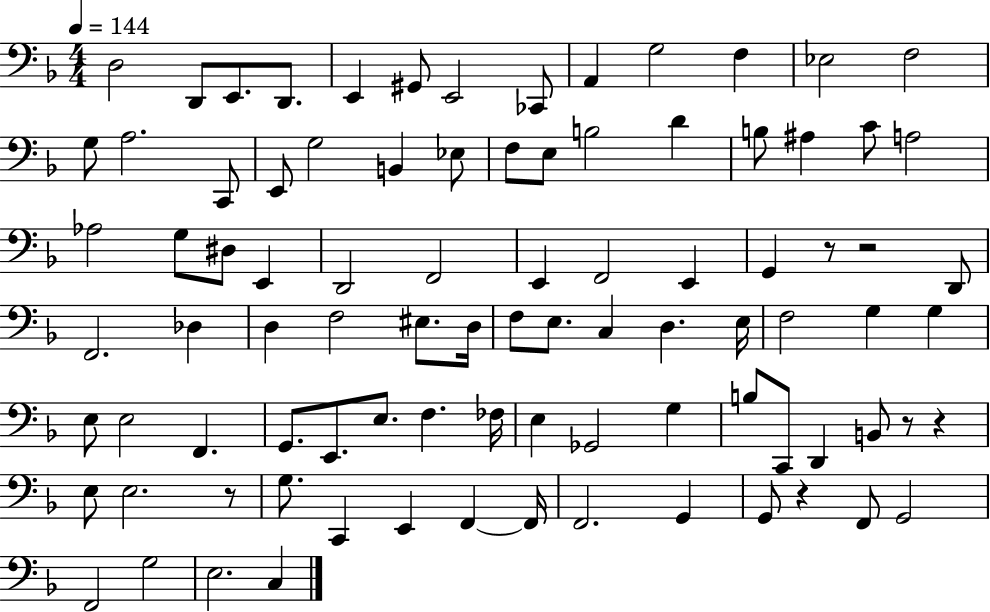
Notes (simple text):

D3/h D2/e E2/e. D2/e. E2/q G#2/e E2/h Cb2/e A2/q G3/h F3/q Eb3/h F3/h G3/e A3/h. C2/e E2/e G3/h B2/q Eb3/e F3/e E3/e B3/h D4/q B3/e A#3/q C4/e A3/h Ab3/h G3/e D#3/e E2/q D2/h F2/h E2/q F2/h E2/q G2/q R/e R/h D2/e F2/h. Db3/q D3/q F3/h E#3/e. D3/s F3/e E3/e. C3/q D3/q. E3/s F3/h G3/q G3/q E3/e E3/h F2/q. G2/e. E2/e. E3/e. F3/q. Fb3/s E3/q Gb2/h G3/q B3/e C2/e D2/q B2/e R/e R/q E3/e E3/h. R/e G3/e. C2/q E2/q F2/q F2/s F2/h. G2/q G2/e R/q F2/e G2/h F2/h G3/h E3/h. C3/q